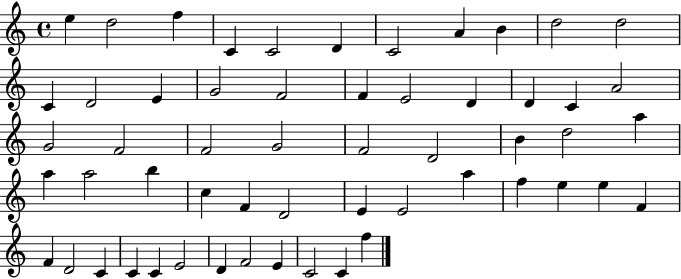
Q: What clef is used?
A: treble